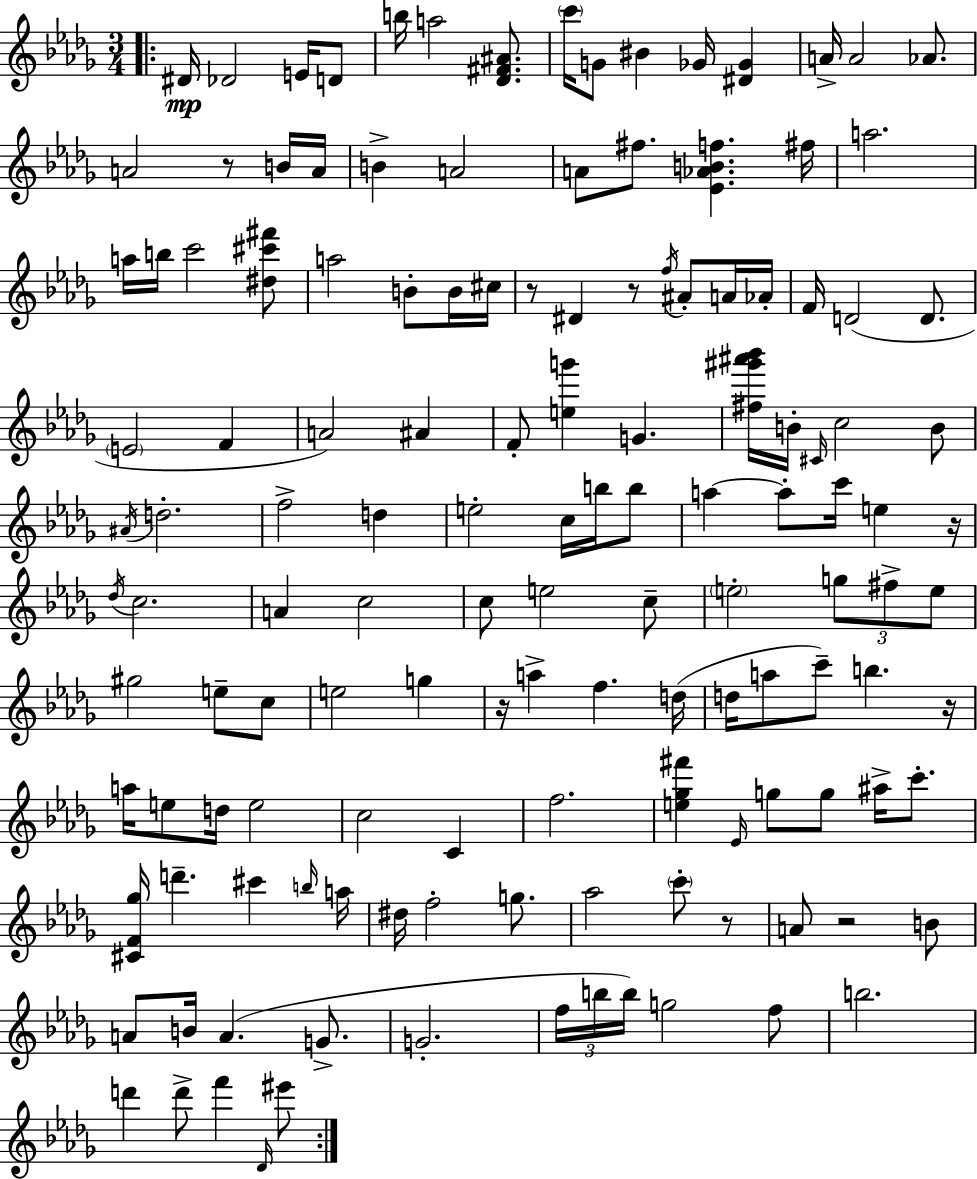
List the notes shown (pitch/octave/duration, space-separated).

D#4/s Db4/h E4/s D4/e B5/s A5/h [Db4,F#4,A#4]/e. C6/s G4/e B#4/q Gb4/s [D#4,Gb4]/q A4/s A4/h Ab4/e. A4/h R/e B4/s A4/s B4/q A4/h A4/e F#5/e. [Eb4,Ab4,B4,F5]/q. F#5/s A5/h. A5/s B5/s C6/h [D#5,C#6,F#6]/e A5/h B4/e B4/s C#5/s R/e D#4/q R/e {F5/s} A#4/e A4/s Ab4/s F4/s D4/h D4/e. E4/h F4/q A4/h A#4/q F4/e [E5,G6]/q G4/q. [F#5,G#6,A#6,Bb6]/s B4/s {C#4/s} C5/h B4/e {A#4/s} D5/h. F5/h D5/q E5/h C5/s B5/s B5/e A5/q A5/e C6/s E5/q R/s {Db5/s} C5/h. A4/q C5/h C5/e E5/h C5/e E5/h 3(G5/e F#5/e E5/e) G#5/h E5/e C5/e E5/h G5/q R/s A5/q F5/q. D5/s D5/s A5/e C6/e B5/q. R/s A5/s E5/e D5/s E5/h C5/h C4/q F5/h. [E5,Gb5,F#6]/q {Eb4/s} G5/e G5/e A#5/s C6/e. [C#4,F4,Gb5]/s D6/q. C#6/q {B5/s} A5/s D#5/s F5/h G5/e. Ab5/h C6/e R/e A4/e R/h B4/e A4/e B4/s A4/q. G4/e. G4/h. 3(F5/s B5/s B5/s) G5/h F5/e B5/h. D6/q D6/e F6/q {Db4/s} E#6/e